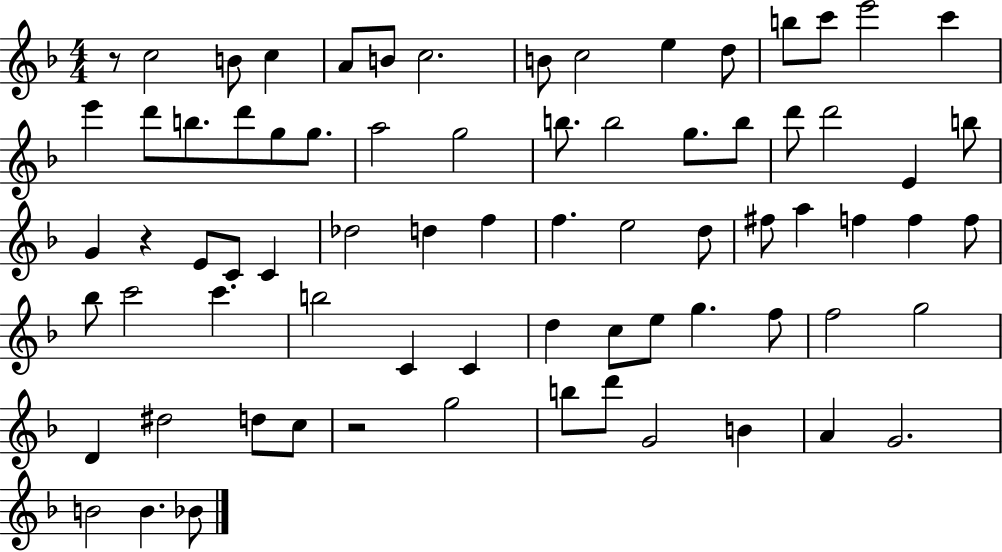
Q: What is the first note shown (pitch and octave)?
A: C5